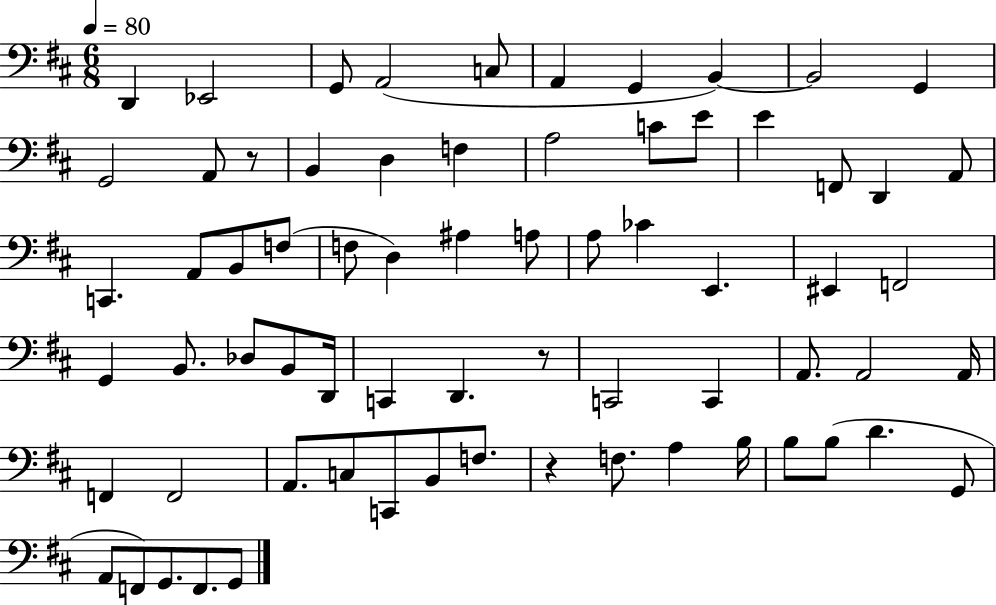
D2/q Eb2/h G2/e A2/h C3/e A2/q G2/q B2/q B2/h G2/q G2/h A2/e R/e B2/q D3/q F3/q A3/h C4/e E4/e E4/q F2/e D2/q A2/e C2/q. A2/e B2/e F3/e F3/e D3/q A#3/q A3/e A3/e Cb4/q E2/q. E#2/q F2/h G2/q B2/e. Db3/e B2/e D2/s C2/q D2/q. R/e C2/h C2/q A2/e. A2/h A2/s F2/q F2/h A2/e. C3/e C2/e B2/e F3/e. R/q F3/e. A3/q B3/s B3/e B3/e D4/q. G2/e A2/e F2/e G2/e. F2/e. G2/e